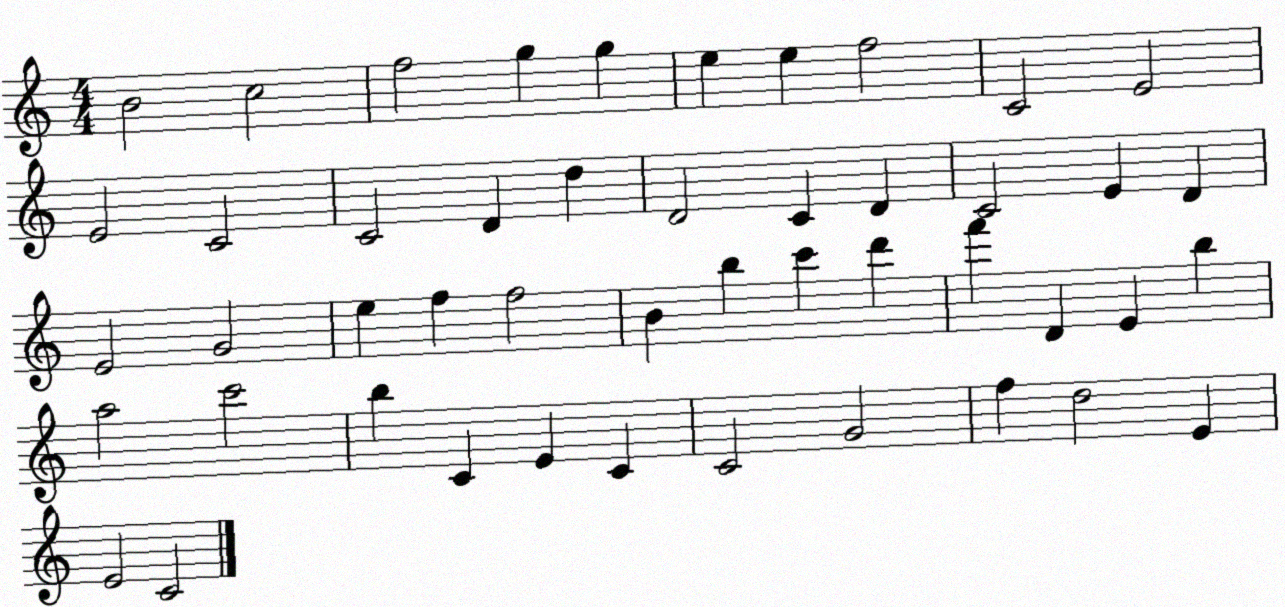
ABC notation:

X:1
T:
M:4/4
L:1/8
K:C
B4 c4 | f4 g2 g2 | e2 e2 f4 | C4 E4 |
E4 C4 | C4 D2 d2 | D4 C2 D2 | C4 E2 D2 |
E4 G4 | e2 f2 f4 | B2 b2 c'2 d'2 | f'2 D2 E2 b2 |
a4 c'4 | b2 C2 E2 C2 | C4 G4 | f2 d4 E2 |
E4 C4 |]